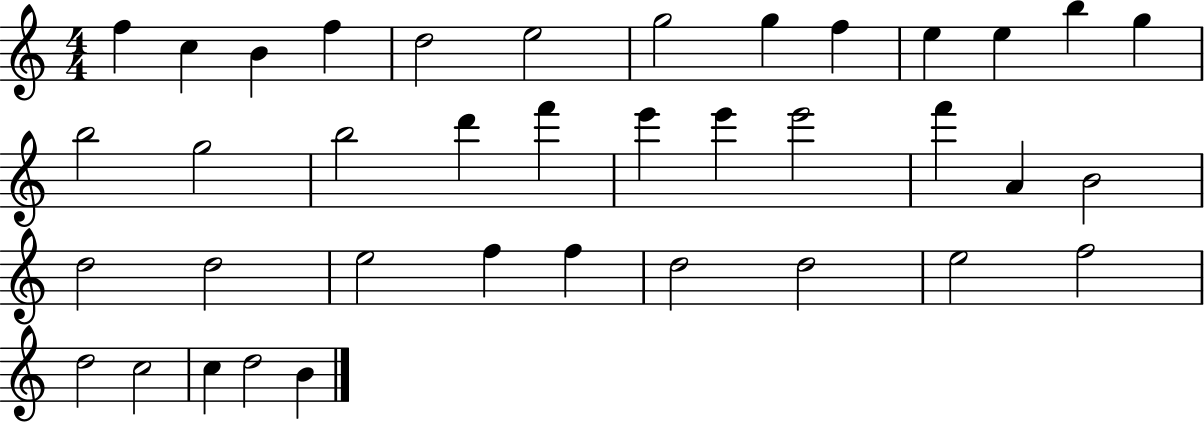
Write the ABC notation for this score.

X:1
T:
M:4/4
L:1/8
K:C
f2 c2 B2 f2 | d4 e4 | g4 g2 f2 | e2 e2 b2 g2 |
b4 g4 | b4 d'2 f'2 | e'2 e'2 e'4 | f'2 A2 B4 |
d4 d4 | e4 f2 f2 | d4 d4 | e4 f4 |
d4 c4 | c2 d4 B2 |]